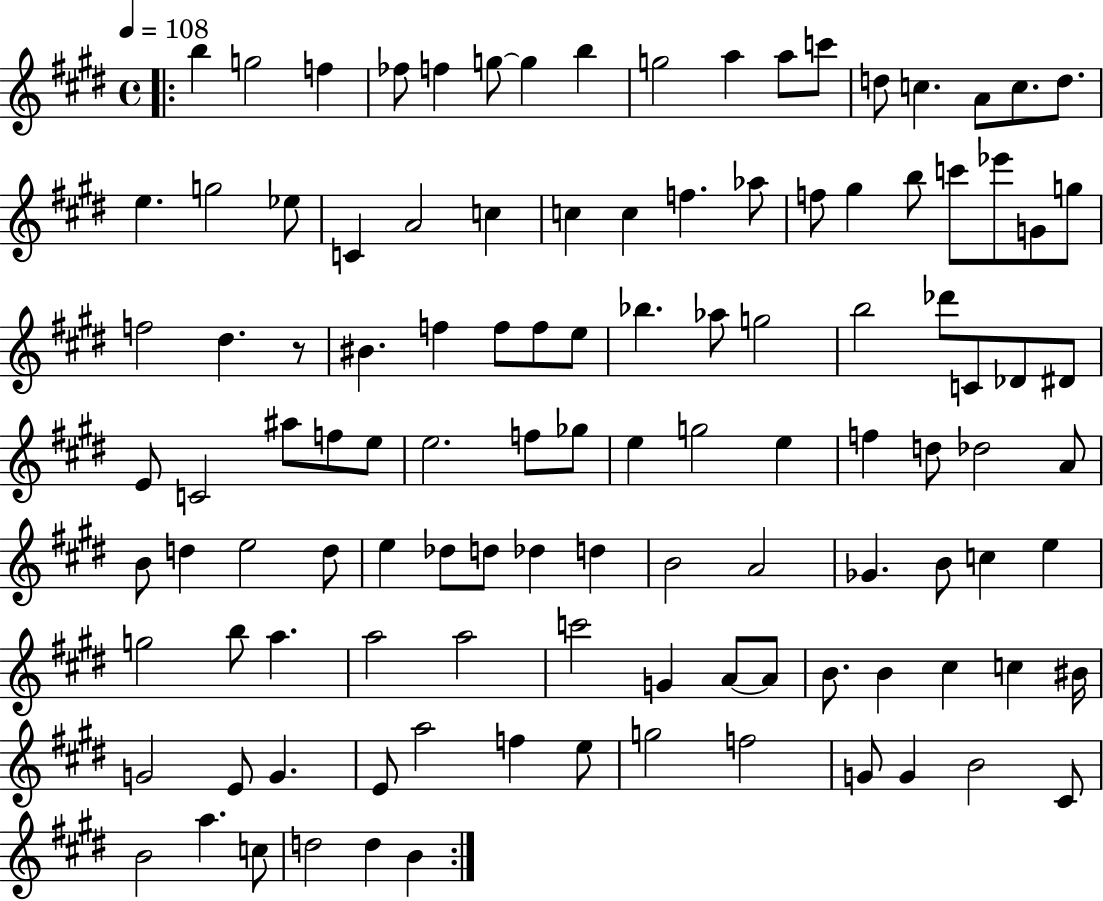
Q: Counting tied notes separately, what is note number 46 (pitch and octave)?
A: Db6